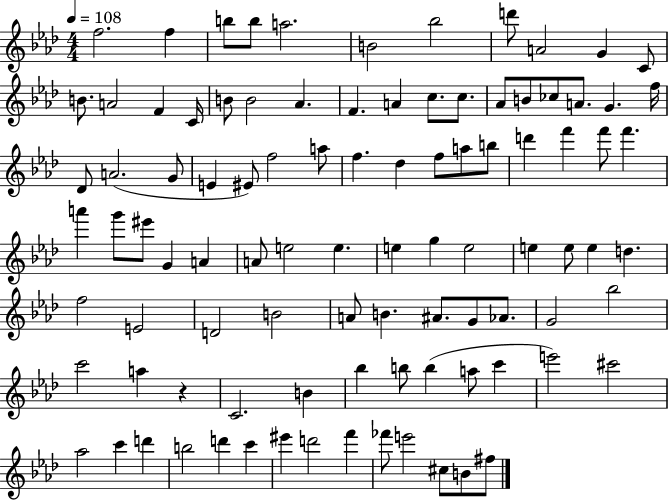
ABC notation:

X:1
T:
M:4/4
L:1/8
Q:1/4=108
K:Ab
f6 f2 | =b =b =a6 | =B4 _b4 | =d' =A4 G2 C |
=B3/2 =A4 F2 C/2 | =B =B4 A3 | F3 =A2 c3/2 c3/2 | A =B _c =A3/2 G3 f/2 |
D (=A6 G | =E2 ^E) f4 =a | f3 d2 f =a =b | =d'2 f'2 f' f'3 |
=a'2 g' ^e' G2 =A2 | =A =e4 =e3 | =e2 g2 =e4 | =e2 =e =e2 =d3 |
f4 =E4 | =D4 =B4 | =A =B3 ^A3/2 G _A3/2 | G4 b4 |
c'4 =a2 z2 | C6 =B2 | b2 =b (=b2 =a c'2 | =e'4) ^c'4 |
a4 c'2 =d'2 | =b4 =d'2 c'2 | ^e'2 =d'4 f'2 | _f' =e'4 ^c =B ^f |]